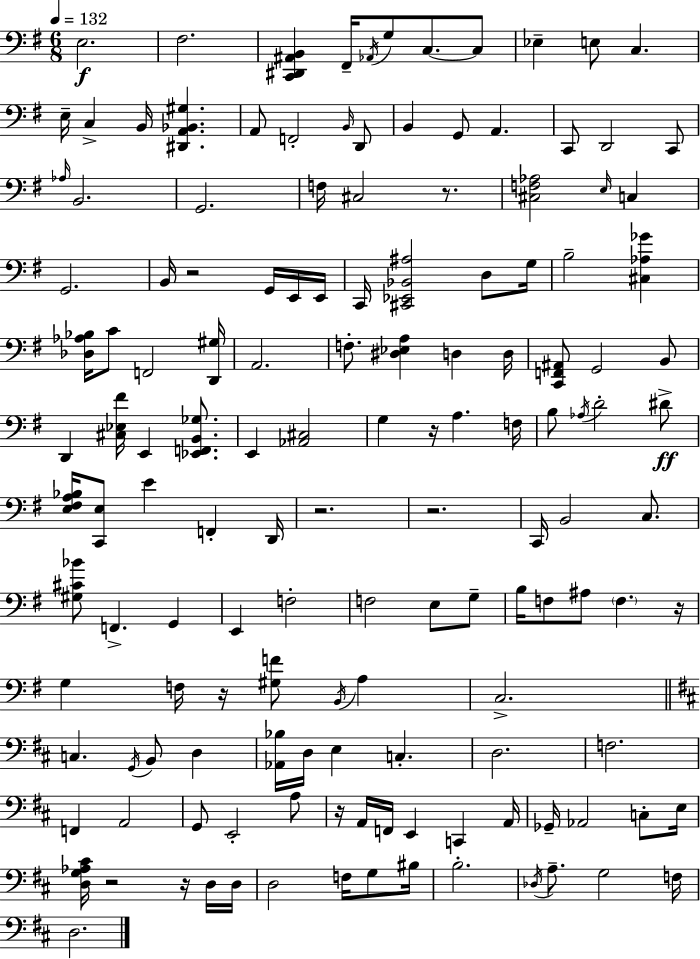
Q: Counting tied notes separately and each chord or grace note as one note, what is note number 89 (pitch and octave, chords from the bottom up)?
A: F3